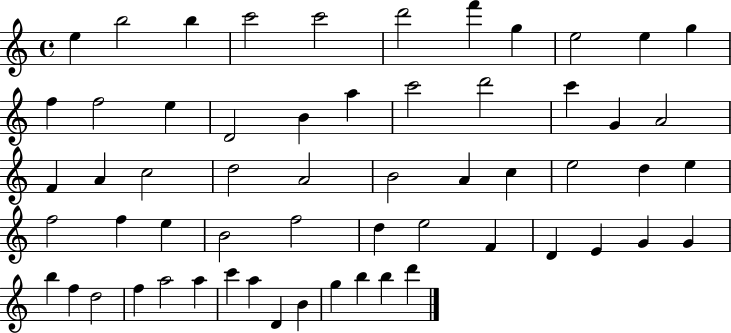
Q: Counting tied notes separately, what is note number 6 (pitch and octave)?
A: D6